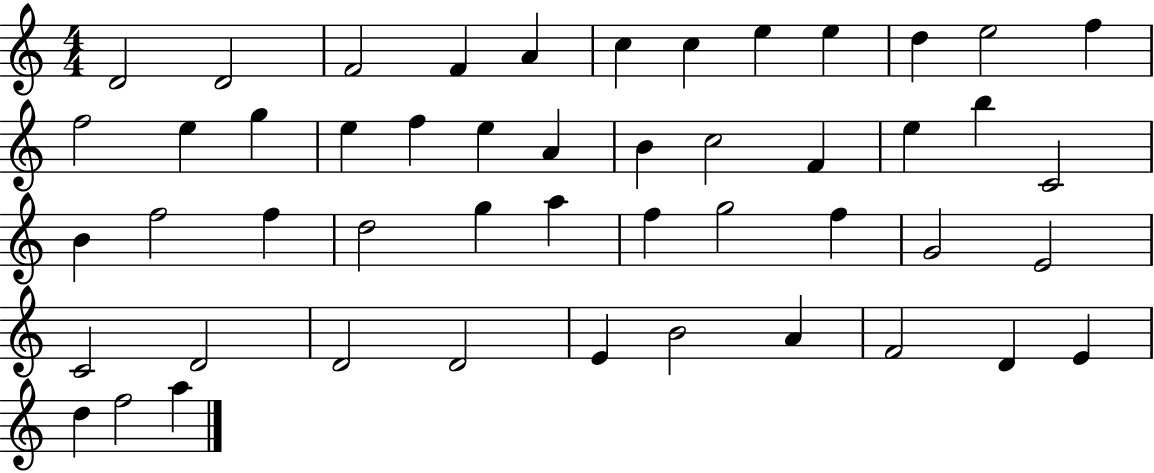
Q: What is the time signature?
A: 4/4